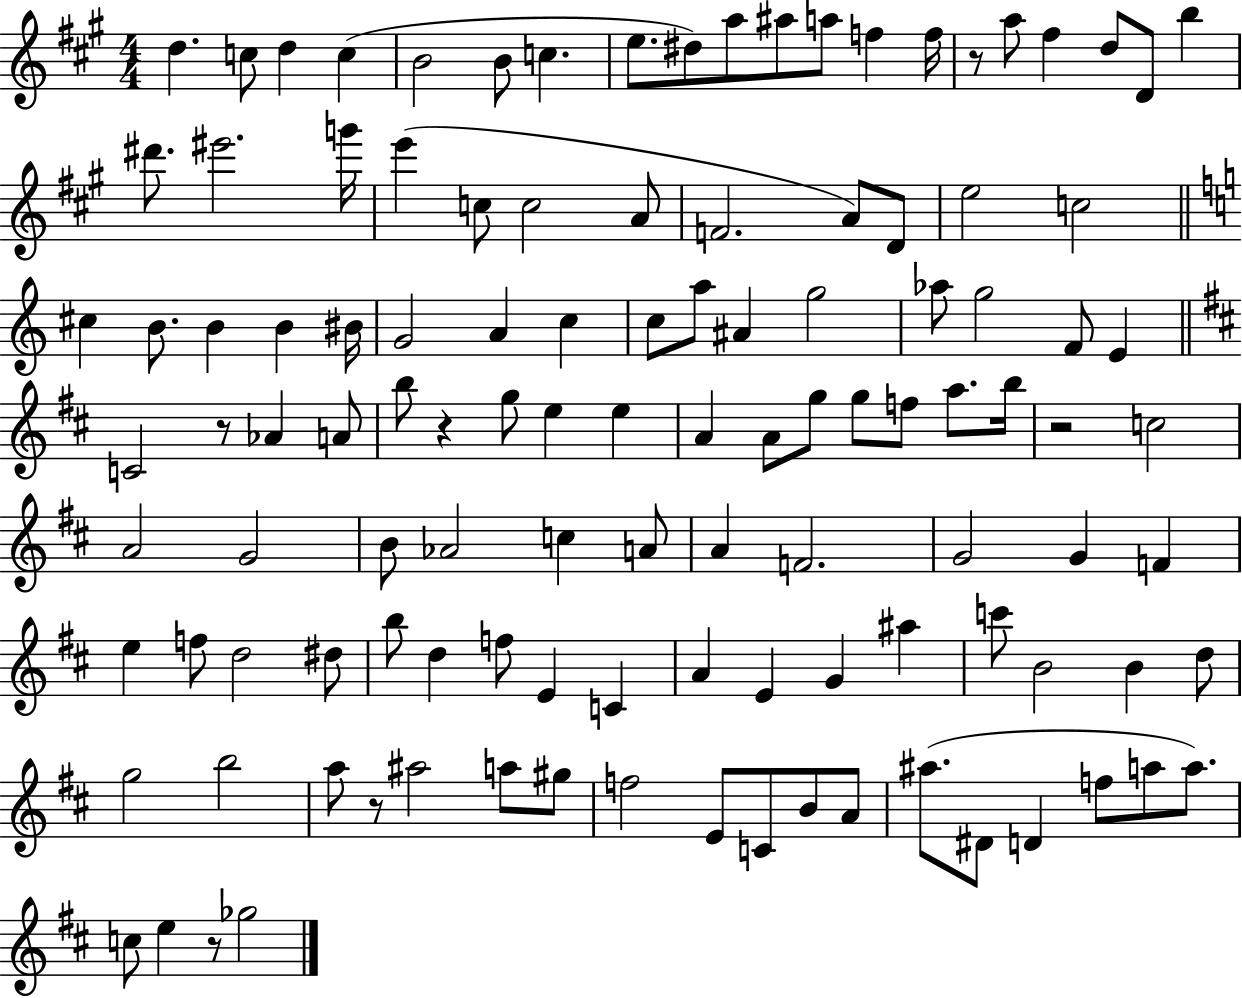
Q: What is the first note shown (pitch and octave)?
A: D5